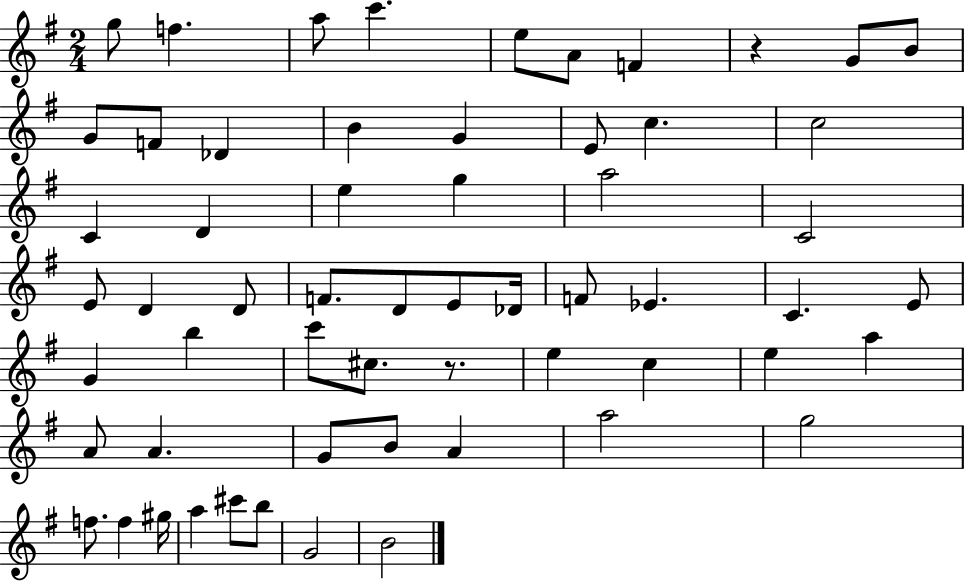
X:1
T:
M:2/4
L:1/8
K:G
g =f3 | a c'3 | e A =F2 | z2 G B |
G =F _D2 | B2 G2 | E c3 | c4 |
C2 D2 | e2 g2 | a4 | C4 |
E D2 D | =F3/2 D E _D/2 | =F _E3 | C3 E |
G2 b2 | c' ^c3/2 z3/2 | e2 c2 | e2 a2 |
A A3 | G B A2 | a4 | g4 |
=f3/2 =f2 ^g/2 | a2 ^c' b | G4 | B4 |]